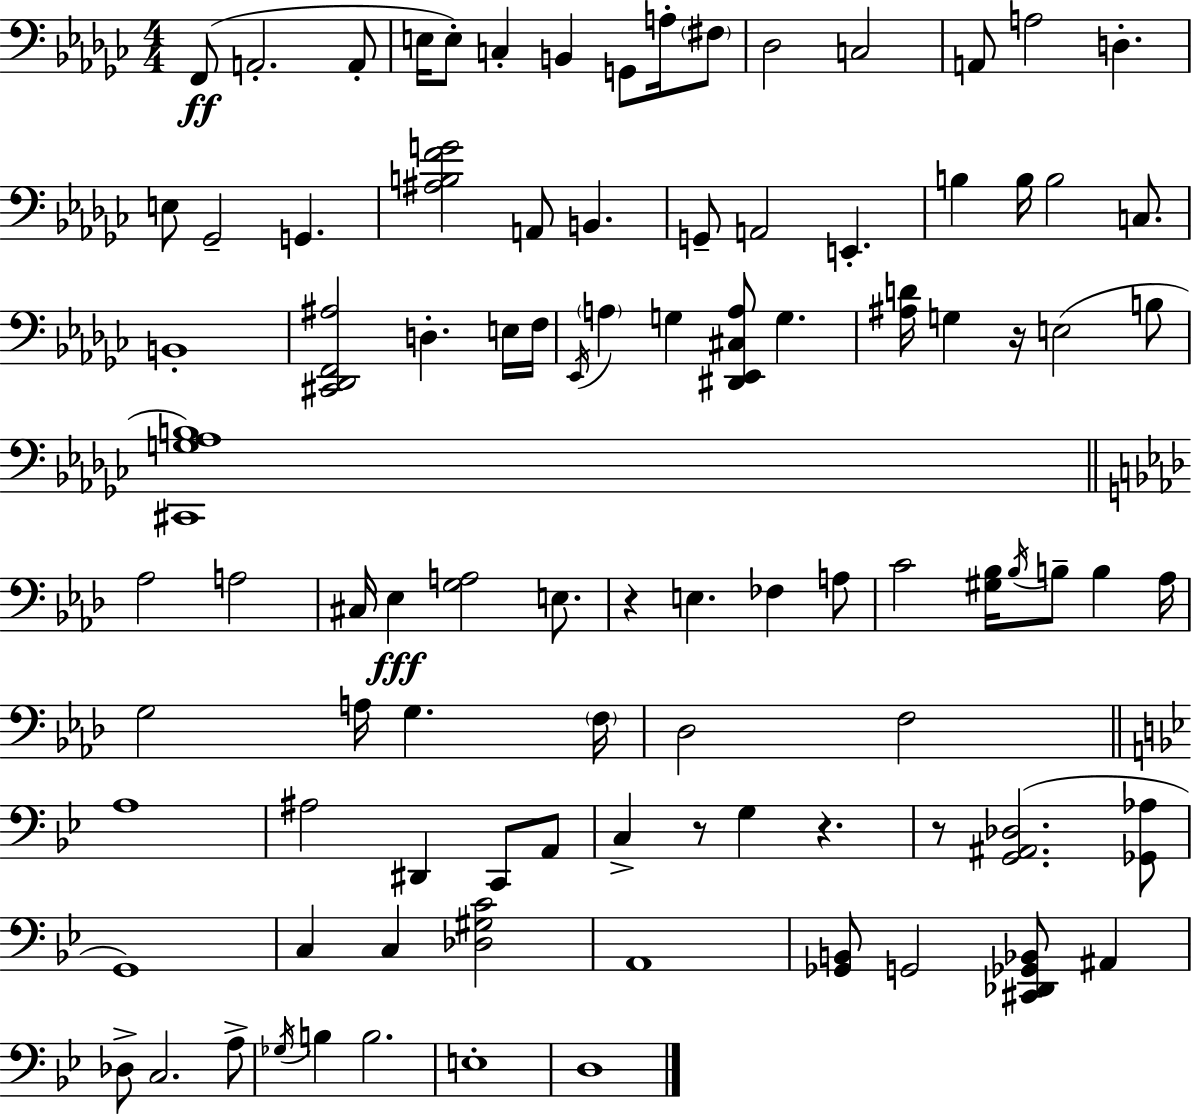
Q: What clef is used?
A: bass